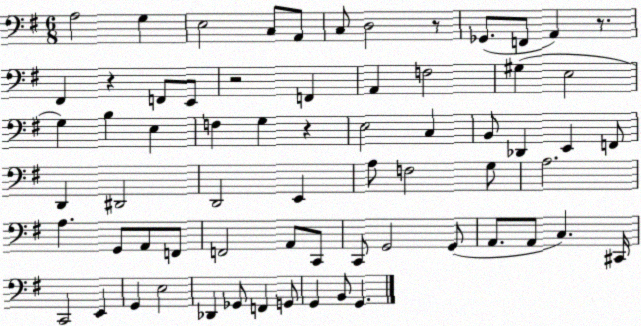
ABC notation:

X:1
T:
M:6/8
L:1/8
K:G clef=bass
A,4 G,2 | E,4 C, A,, | C, D,4 z | (_G,,3/2 =F,, A,,2) z3/2 |
F,,2 z2 =F,, E,, | z4 =F,,2 | A,,2 =F,4 | (^G,2 E,4 |
G,2) B,2 E,2 | =F,2 G,2 z2 | E,4 C,2 | B,, _D,,2 E,,2 =F,, |
D,,2 ^D,,4 | D,,4 E,,2 | A, =F,4 G, | A,6 |
A,3 G,, A,, =F,, | =F,,4 A,, C,, | C,, G,,4 (G,, | A,,3/2 A,, C,3) ^C,,/2 |
C,,4 E,,2 | G,,2 E,4 | _D,,2 _G,, =F,,2 =G,, | G,,2 B,, G,,3 |]